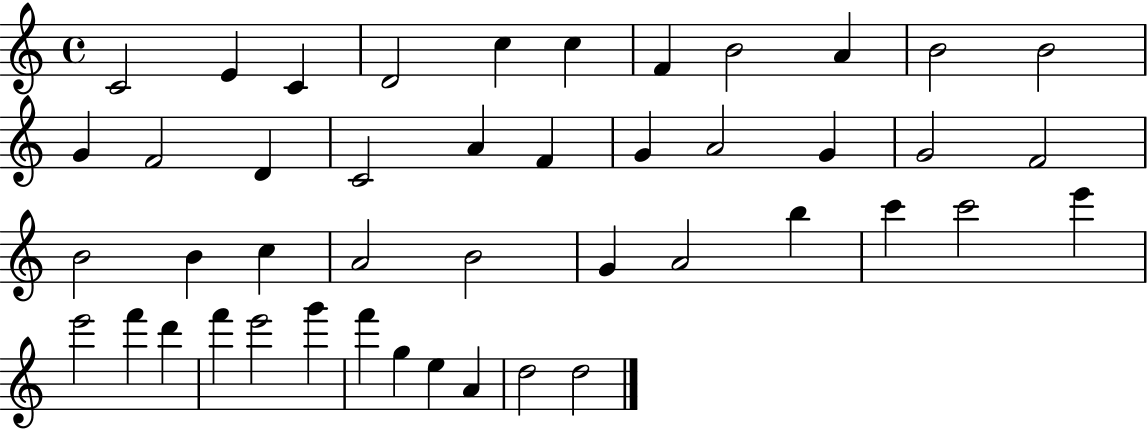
C4/h E4/q C4/q D4/h C5/q C5/q F4/q B4/h A4/q B4/h B4/h G4/q F4/h D4/q C4/h A4/q F4/q G4/q A4/h G4/q G4/h F4/h B4/h B4/q C5/q A4/h B4/h G4/q A4/h B5/q C6/q C6/h E6/q E6/h F6/q D6/q F6/q E6/h G6/q F6/q G5/q E5/q A4/q D5/h D5/h